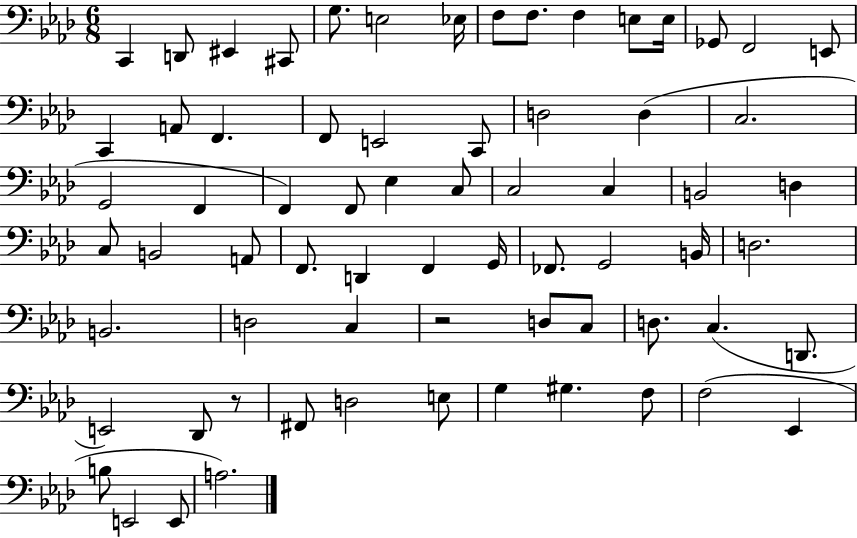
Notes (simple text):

C2/q D2/e E#2/q C#2/e G3/e. E3/h Eb3/s F3/e F3/e. F3/q E3/e E3/s Gb2/e F2/h E2/e C2/q A2/e F2/q. F2/e E2/h C2/e D3/h D3/q C3/h. G2/h F2/q F2/q F2/e Eb3/q C3/e C3/h C3/q B2/h D3/q C3/e B2/h A2/e F2/e. D2/q F2/q G2/s Fb2/e. G2/h B2/s D3/h. B2/h. D3/h C3/q R/h D3/e C3/e D3/e. C3/q. D2/e. E2/h Db2/e R/e F#2/e D3/h E3/e G3/q G#3/q. F3/e F3/h Eb2/q B3/e E2/h E2/e A3/h.